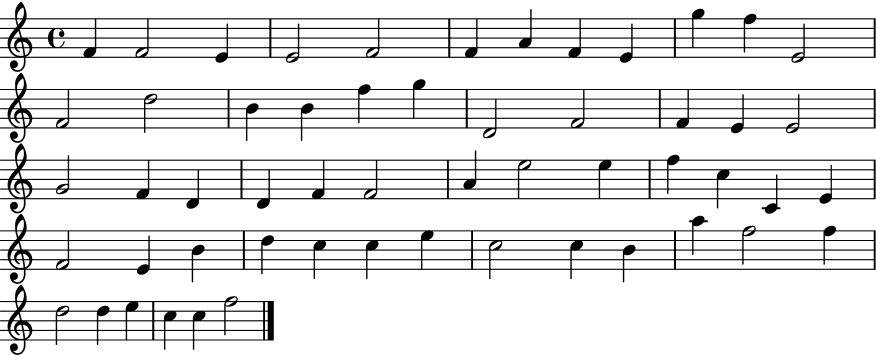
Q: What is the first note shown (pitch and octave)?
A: F4